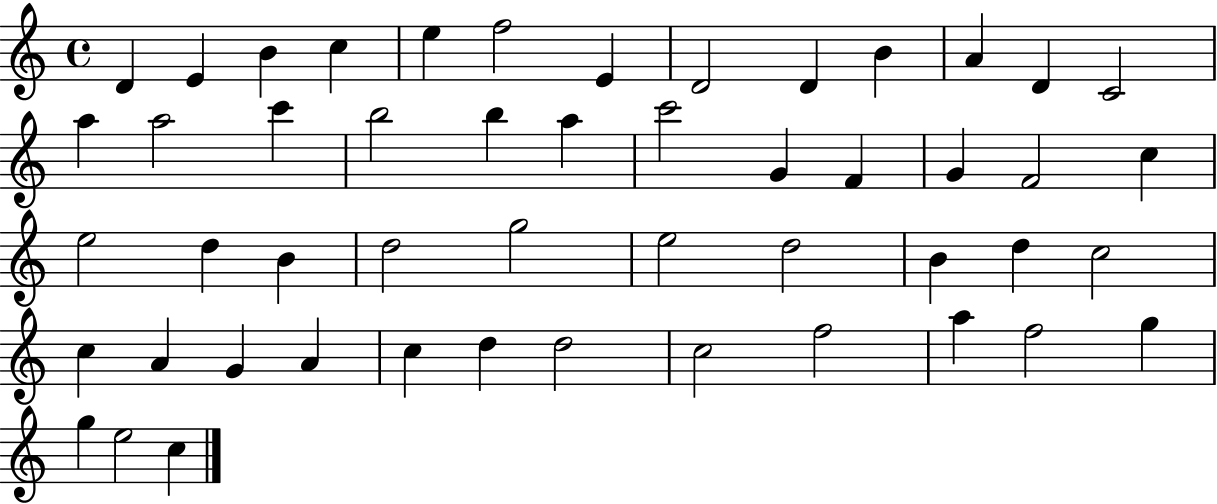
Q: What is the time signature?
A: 4/4